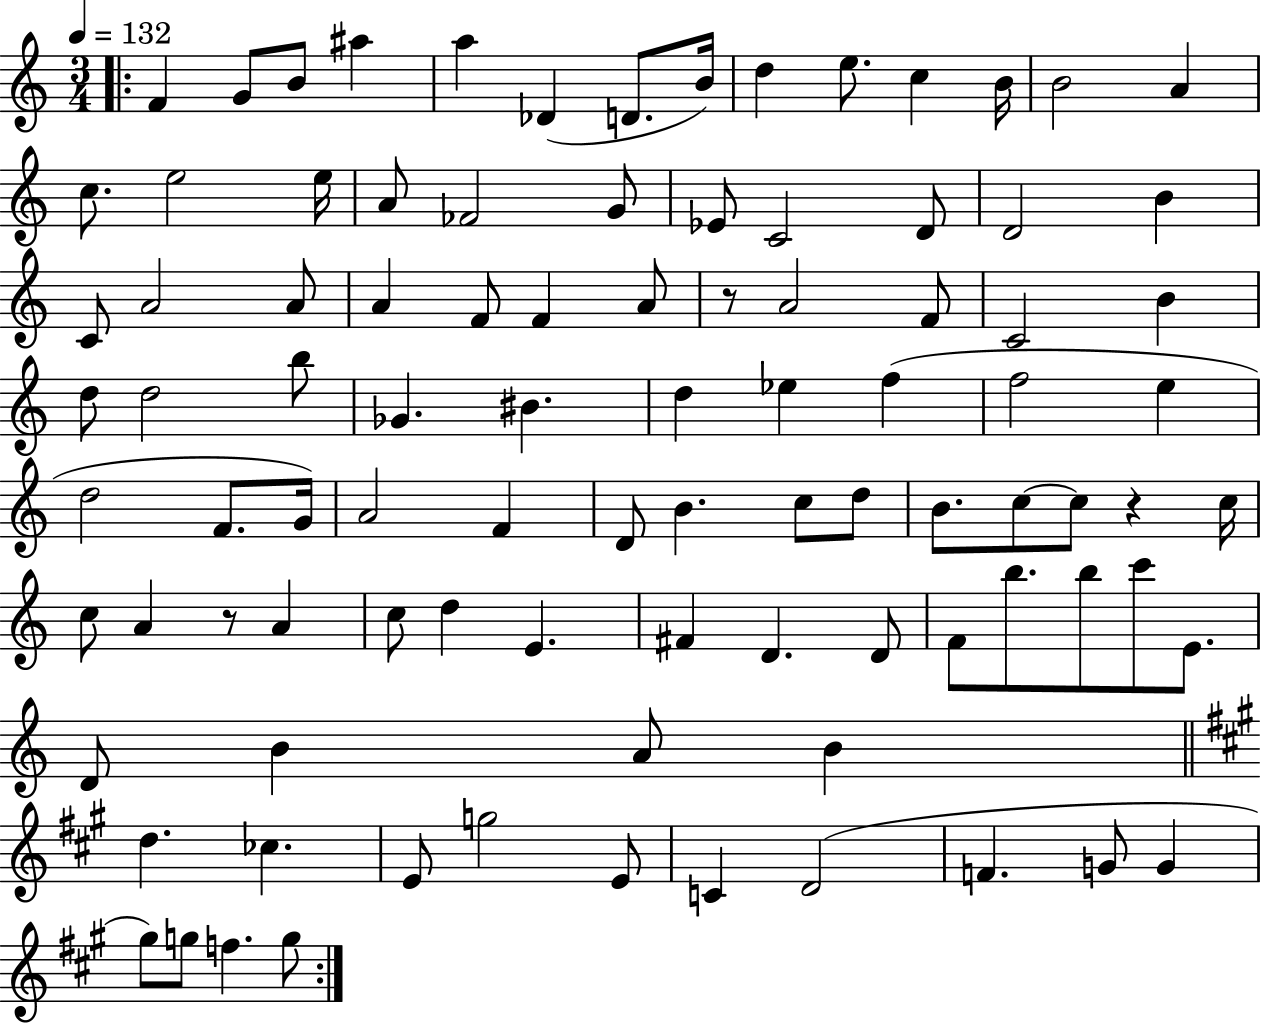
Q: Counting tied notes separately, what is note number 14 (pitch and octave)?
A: A4